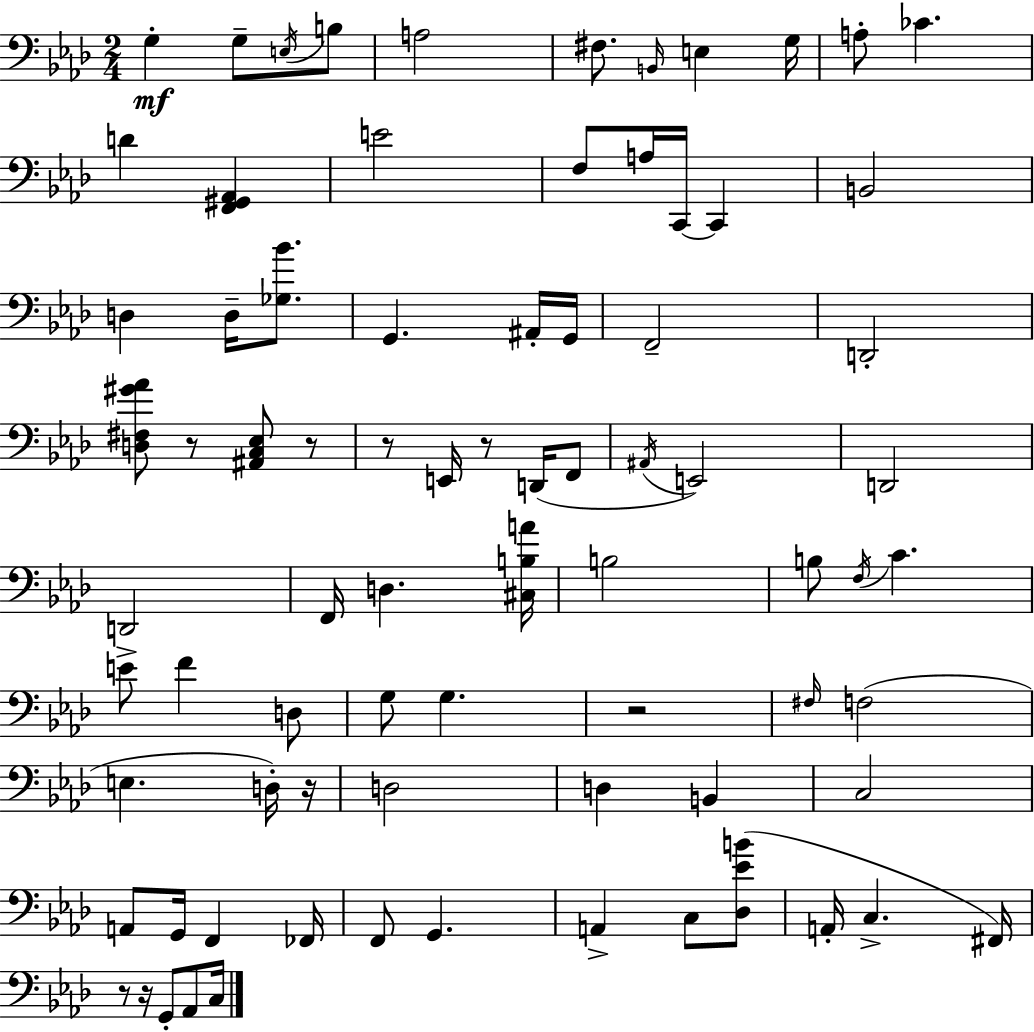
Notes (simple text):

G3/q G3/e {E3/s} B3/e A3/h F#3/e. {B2/s} E3/q G3/s A3/e Cb4/q. D4/q [F2,G#2,Ab2]/q E4/h F3/e A3/s C2/s C2/q B2/h D3/q D3/s [Gb3,Bb4]/e. G2/q. A#2/s G2/s F2/h D2/h [D3,F#3,G#4,Ab4]/e R/e [A#2,C3,Eb3]/e R/e R/e E2/s R/e D2/s F2/e {A#2/s} E2/h D2/h D2/h F2/s D3/q. [C#3,B3,A4]/s B3/h B3/e {F3/s} C4/q. E4/e F4/q D3/e G3/e G3/q. R/h {F#3/s} F3/h E3/q. D3/s R/s D3/h D3/q B2/q C3/h A2/e G2/s F2/q Fb2/s F2/e G2/q. A2/q C3/e [Db3,Eb4,B4]/e A2/s C3/q. F#2/s R/e R/s G2/e Ab2/e C3/s